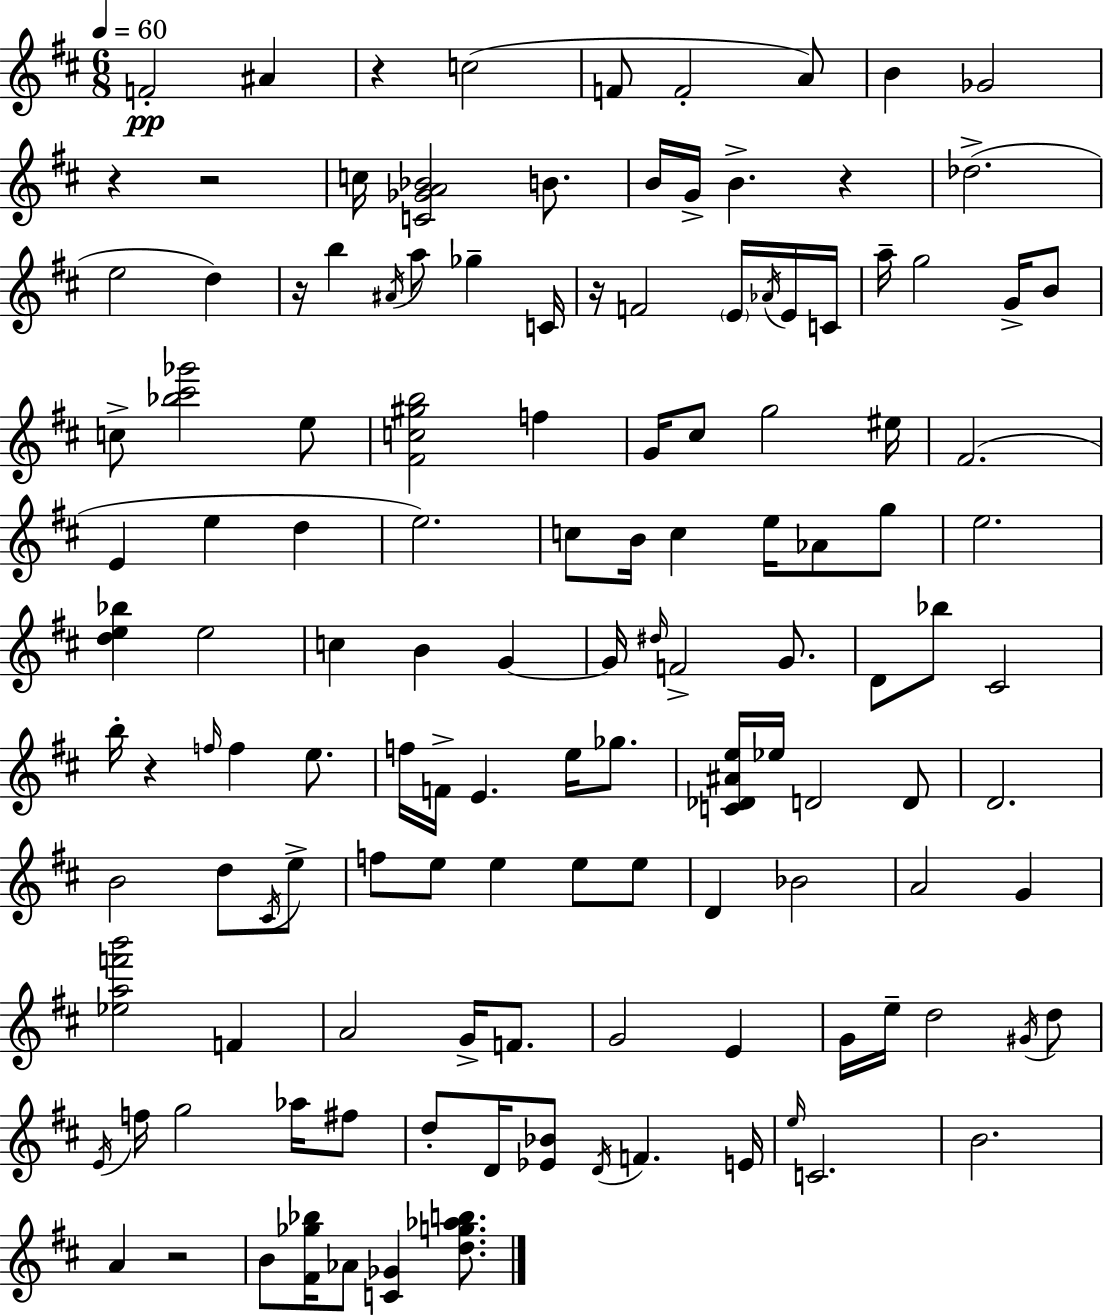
X:1
T:
M:6/8
L:1/8
Q:1/4=60
K:D
!pp!.=F4 ^A2 | z2 (=c4 | =F .=F4 A) | B2 _G4 |
z2 z4 | =c/2 [=C_GA_B]4 =B3/2 | B/2 !accent!G/2 !accent!B3 z2 | (!accent!_d6 |
e4 d2) | z/2 b2 {/^A/2} =a !tenuto!_g2 =C/2 | z/2 =F4 E/2 {/_A/2} E/2 =C/2 | !tenuto!a/2 g4 !accent!G/2 B |
!accent!=c [_b^c'_g']4 e | [F=c^gb]4 =f2 | G/2 c g4 ^e/2 | (F6 |
E2 e2 d2 | e6) | =c B/2 =c2 e/2 _A g | e6 |
[de_b]2 e4 | =c2 B2 G2- | G/2 {^d/2} !accent!=F4 G3/2 | D _b C4 |
.b/2 z2 {=f/2} =f2 e3/2 | =f/2 !accent!=F/2 E3 e/2 _g3/2 | [=C_D^Ae]/2 _e/2 =D4 =D | D6 |
B4 d {/C/2} !accent!e | =f e e2 e e | D2 _B4 | A4 G2 |
[_ea=f'b']4 =F2 | A4 !accent!G/2 =F3/2 | G4 E2 | G/2 !tenuto!e/2 d4 {/^G/2} d |
{/E/2} =f/2 g4 _a/2 ^f | .d D/2 [_E_B] {/D/2} =F3 =E/2 | {e/2} =C6 | B6 |
A2 z4 | B [F_g_b]/2 _A [=C_G]2 [d=g_a=b]3/2 |]